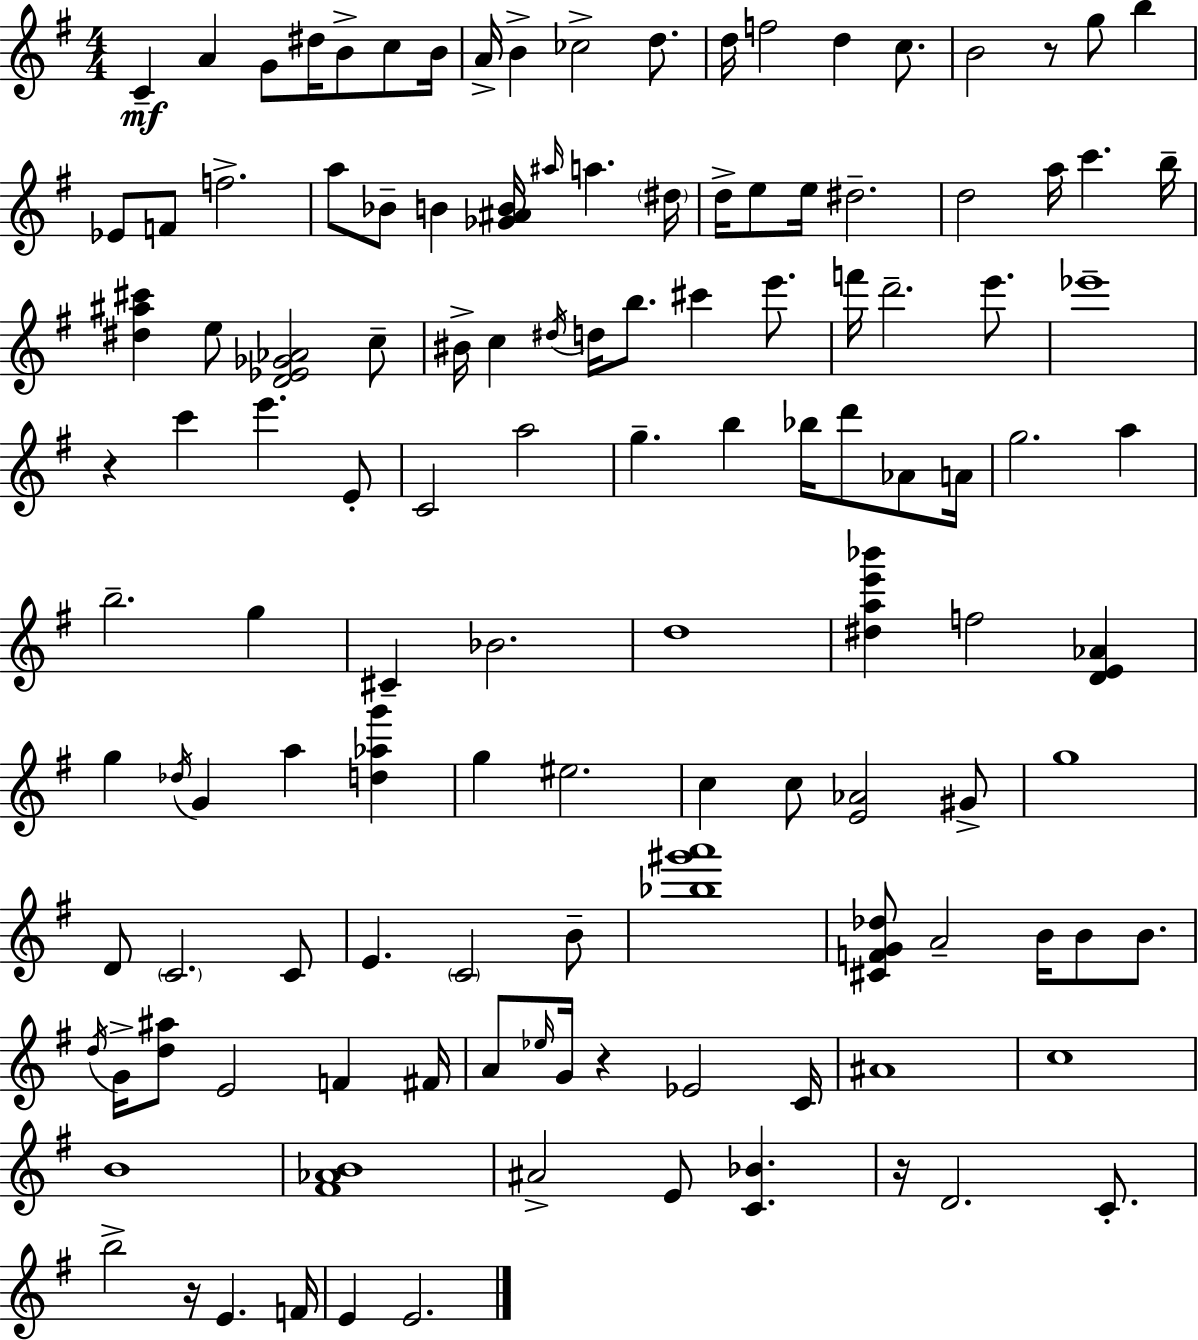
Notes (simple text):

C4/q A4/q G4/e D#5/s B4/e C5/e B4/s A4/s B4/q Cb5/h D5/e. D5/s F5/h D5/q C5/e. B4/h R/e G5/e B5/q Eb4/e F4/e F5/h. A5/e Bb4/e B4/q [Gb4,A#4,B4]/s {A#5/s} A5/q. D#5/s D5/s E5/e E5/s D#5/h. D5/h A5/s C6/q. B5/s [D#5,A#5,C#6]/q E5/e [D4,Eb4,Gb4,Ab4]/h C5/e B#4/s C5/q {D#5/s} D5/s B5/e. C#6/q E6/e. F6/s D6/h. E6/e. Eb6/w R/q C6/q E6/q. E4/e C4/h A5/h G5/q. B5/q Bb5/s D6/e Ab4/e A4/s G5/h. A5/q B5/h. G5/q C#4/q Bb4/h. D5/w [D#5,A5,E6,Bb6]/q F5/h [D4,E4,Ab4]/q G5/q {Db5/s} G4/q A5/q [D5,Ab5,G6]/q G5/q E#5/h. C5/q C5/e [E4,Ab4]/h G#4/e G5/w D4/e C4/h. C4/e E4/q. C4/h B4/e [Bb5,G#6,A6]/w [C#4,F4,G4,Db5]/e A4/h B4/s B4/e B4/e. {D5/s} G4/s [D5,A#5]/e E4/h F4/q F#4/s A4/e {Eb5/s} G4/s R/q Eb4/h C4/s A#4/w C5/w B4/w [F#4,Ab4,B4]/w A#4/h E4/e [C4,Bb4]/q. R/s D4/h. C4/e. B5/h R/s E4/q. F4/s E4/q E4/h.